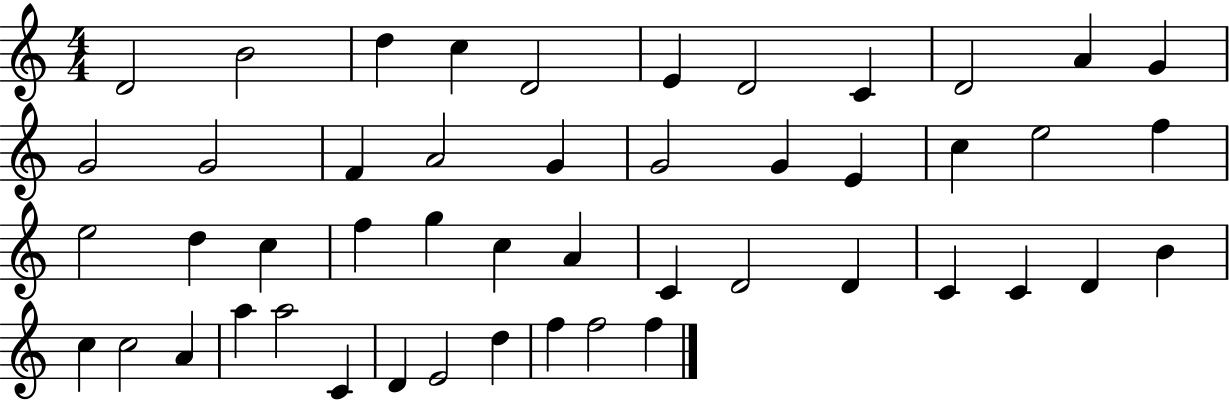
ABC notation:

X:1
T:
M:4/4
L:1/8
K:C
D4 B4 | d2 c2 D4 | E2 D4 C2 | D4 A2 G2 |
G4 G4 | F2 A4 G2 | G4 G2 E2 | c2 e4 f2 |
e4 d2 c2 | f2 g2 c2 A2 | C2 D4 D2 | C2 C2 D2 B2 |
c2 c4 A2 | a2 a4 C2 | D2 E4 d2 | f2 f4 f2 |]